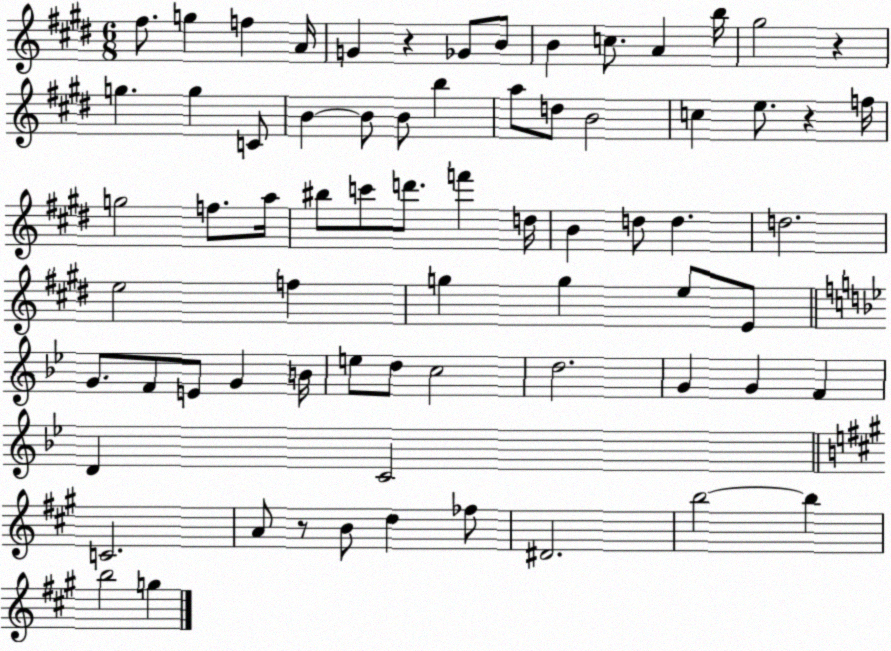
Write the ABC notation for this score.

X:1
T:
M:6/8
L:1/8
K:E
f3/2 =g2 =f2 A/2 | =G2 z2 _G B | B2 =c3/2 A2 b/2 | g4 z2 |
=g3 =g2 =C | B2- B B b2 | a =d B4 | =c2 e3/2 z2 =f/2 |
=g4 =f3/2 a/2 | ^b =c' =d'3/2 =f'2 =d/2 | B2 =d =d3 | =d6 |
e4 =f2 | =g2 =g2 e E ||
K:Gm
G3/2 F =E G2 =B/2 | =e d c4 | d6 | G2 G2 F2 |
D2 C4 ||
K:A
=C6 | A z B d2 _f | ^D6 | b4- b2 |
b4 =g2 |]